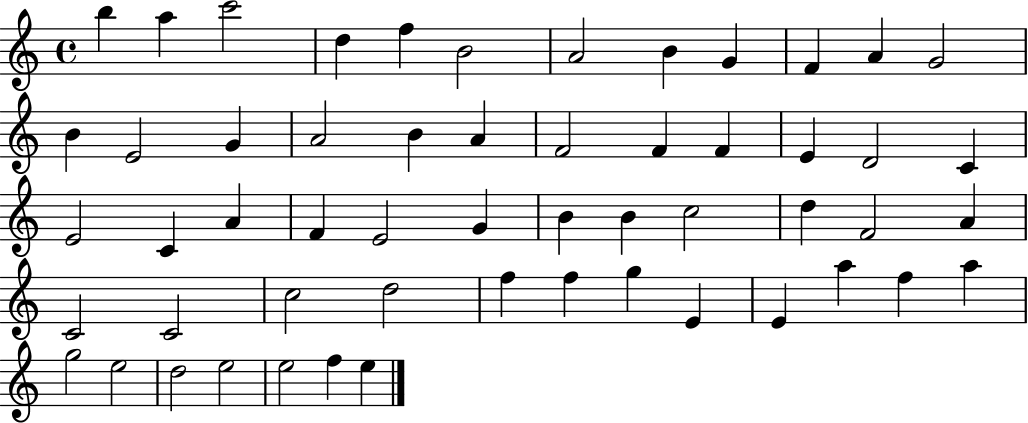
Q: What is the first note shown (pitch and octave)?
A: B5